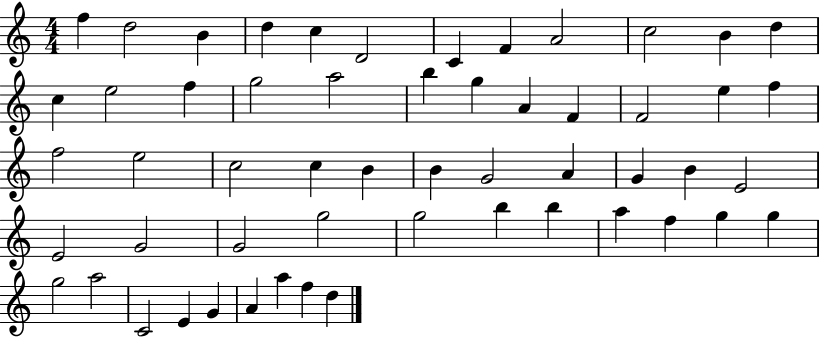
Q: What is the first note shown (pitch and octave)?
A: F5